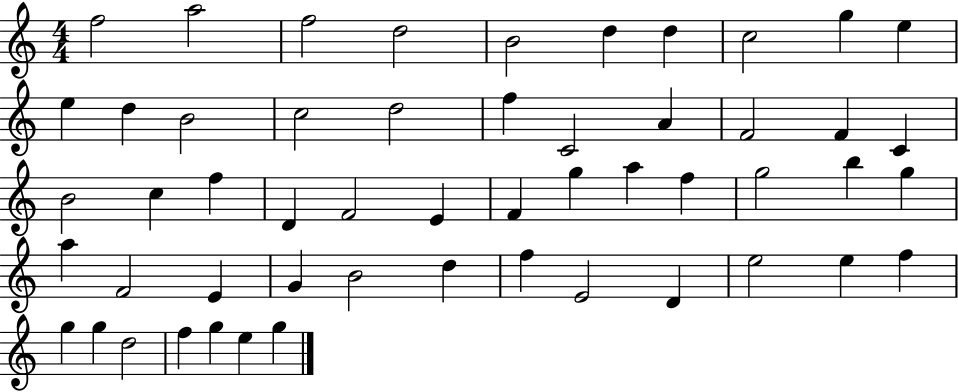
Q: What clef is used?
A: treble